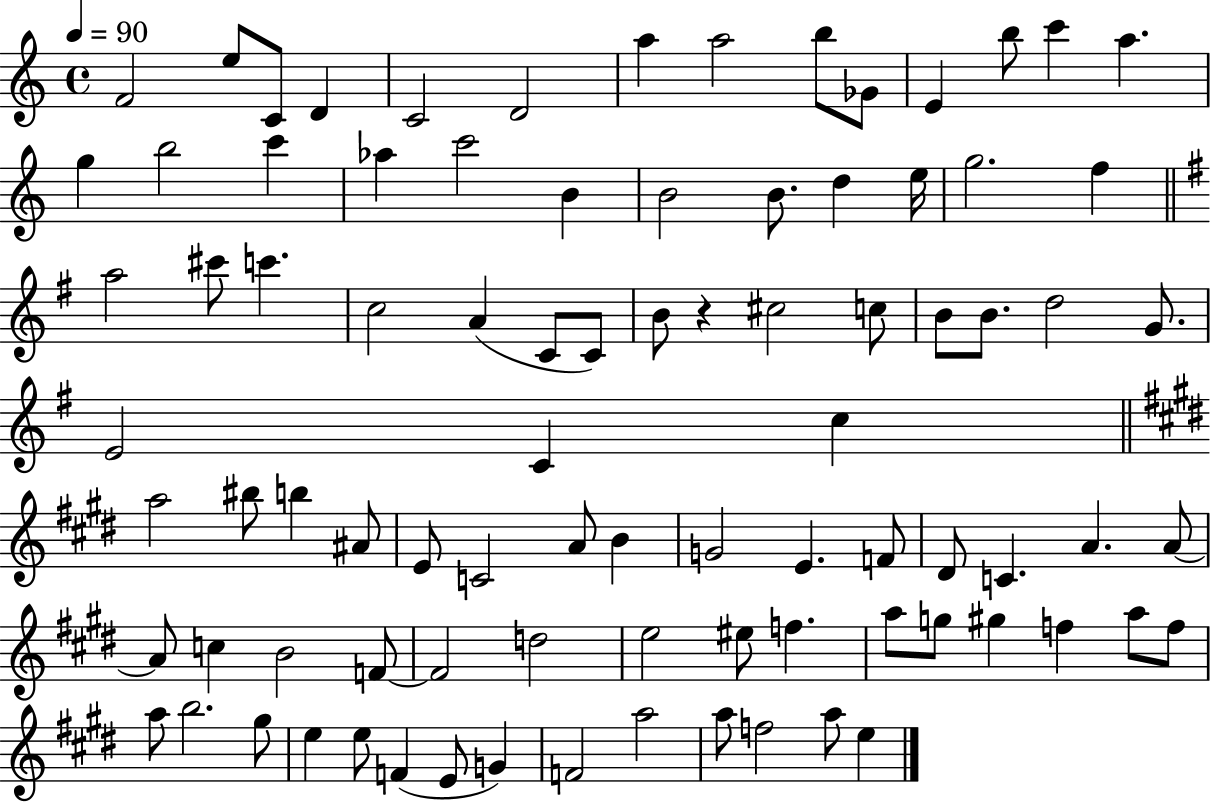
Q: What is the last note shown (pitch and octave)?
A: E5